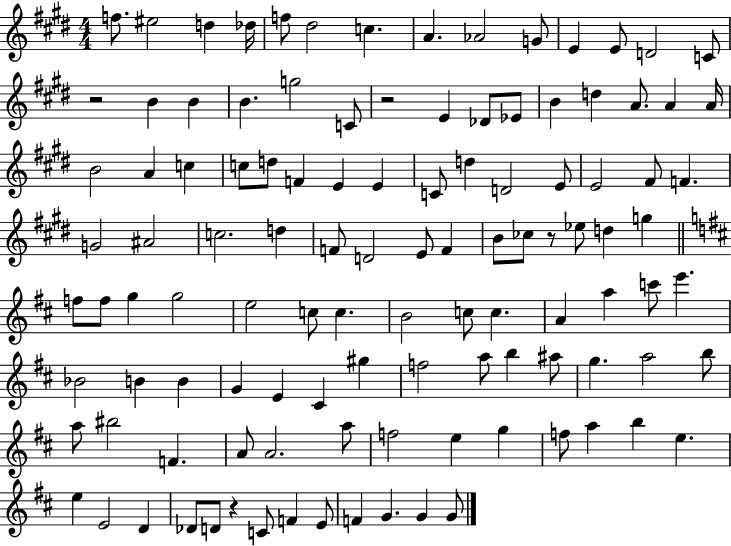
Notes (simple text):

F5/e. E#5/h D5/q Db5/s F5/e D#5/h C5/q. A4/q. Ab4/h G4/e E4/q E4/e D4/h C4/e R/h B4/q B4/q B4/q. G5/h C4/e R/h E4/q Db4/e Eb4/e B4/q D5/q A4/e. A4/q A4/s B4/h A4/q C5/q C5/e D5/e F4/q E4/q E4/q C4/e D5/q D4/h E4/e E4/h F#4/e F4/q. G4/h A#4/h C5/h. D5/q F4/e D4/h E4/e F4/q B4/e Cb5/e R/e Eb5/e D5/q G5/q F5/e F5/e G5/q G5/h E5/h C5/e C5/q. B4/h C5/e C5/q. A4/q A5/q C6/e E6/q. Bb4/h B4/q B4/q G4/q E4/q C#4/q G#5/q F5/h A5/e B5/q A#5/e G5/q. A5/h B5/e A5/e B#5/h F4/q. A4/e A4/h. A5/e F5/h E5/q G5/q F5/e A5/q B5/q E5/q. E5/q E4/h D4/q Db4/e D4/e R/q C4/e F4/q E4/e F4/q G4/q. G4/q G4/e